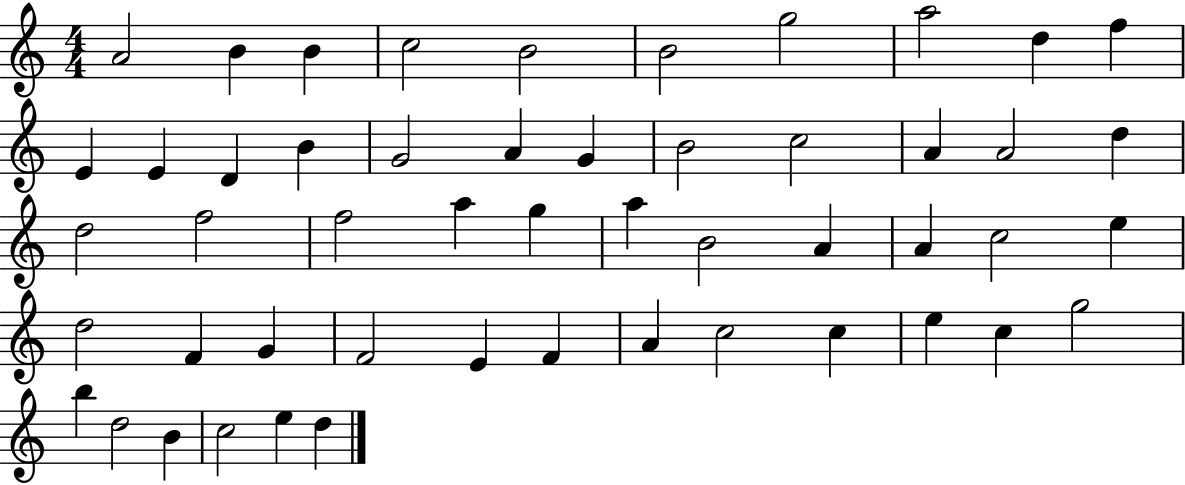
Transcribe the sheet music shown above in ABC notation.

X:1
T:
M:4/4
L:1/8
K:C
A4 B2 B2 | c4 B4 | B4 g4 | a4 d2 f2 |
E2 E2 D2 B2 | G4 A2 G2 | B4 c4 | A2 A4 d2 |
d4 f4 | f4 a2 g2 | a2 B4 A2 | A2 c4 e2 |
d4 F2 G2 | F4 E2 F2 | A2 c4 c2 | e2 c2 g4 |
b2 d4 B2 | c4 e2 d2 |]